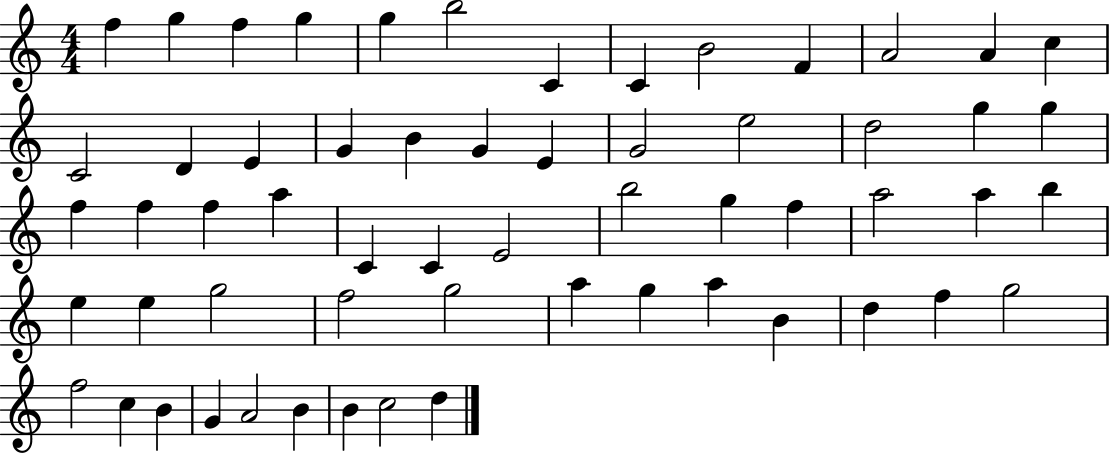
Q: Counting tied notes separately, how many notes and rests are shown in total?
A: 59